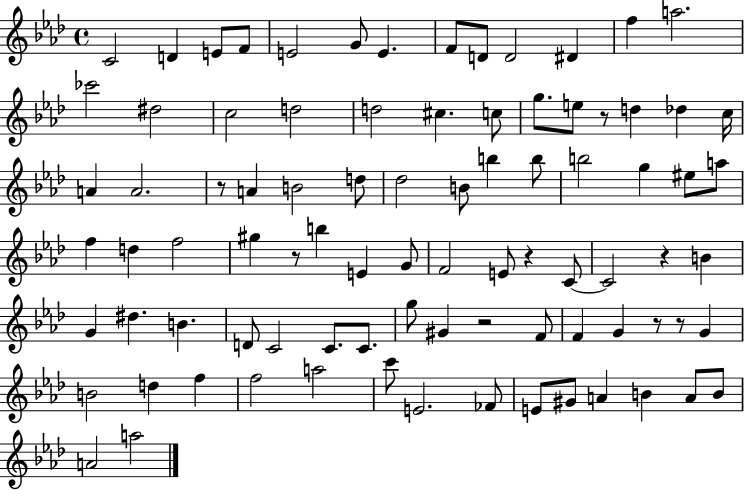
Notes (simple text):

C4/h D4/q E4/e F4/e E4/h G4/e E4/q. F4/e D4/e D4/h D#4/q F5/q A5/h. Cb6/h D#5/h C5/h D5/h D5/h C#5/q. C5/e G5/e. E5/e R/e D5/q Db5/q C5/s A4/q A4/h. R/e A4/q B4/h D5/e Db5/h B4/e B5/q B5/e B5/h G5/q E#5/e A5/e F5/q D5/q F5/h G#5/q R/e B5/q E4/q G4/e F4/h E4/e R/q C4/e C4/h R/q B4/q G4/q D#5/q. B4/q. D4/e C4/h C4/e. C4/e. G5/e G#4/q R/h F4/e F4/q G4/q R/e R/e G4/q B4/h D5/q F5/q F5/h A5/h C6/e E4/h. Fb4/e E4/e G#4/e A4/q B4/q A4/e B4/e A4/h A5/h